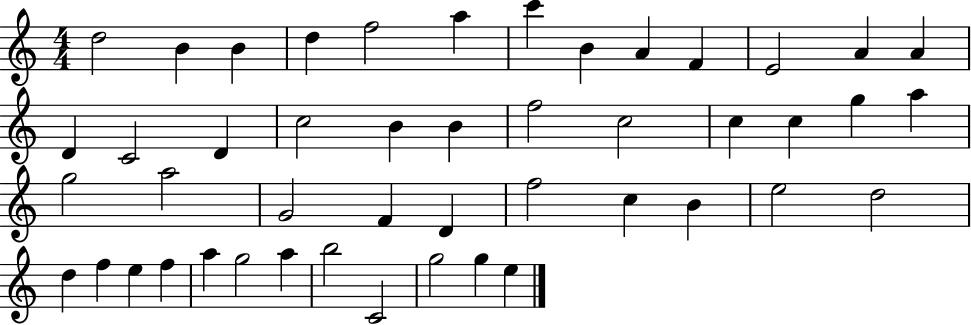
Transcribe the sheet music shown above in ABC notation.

X:1
T:
M:4/4
L:1/8
K:C
d4 B2 B2 | d2 f4 a2 | c'2 B2 A2 F2 | E4 A2 A2 |
D2 C4 D2 | c4 B2 B2 | f4 c4 | c2 c2 g2 a2 |
g4 a4 | G4 F2 D2 | f4 c2 B2 | e4 d4 |
d2 f2 e2 f2 | a2 g4 a2 | b4 C4 | g4 g2 e2 |]